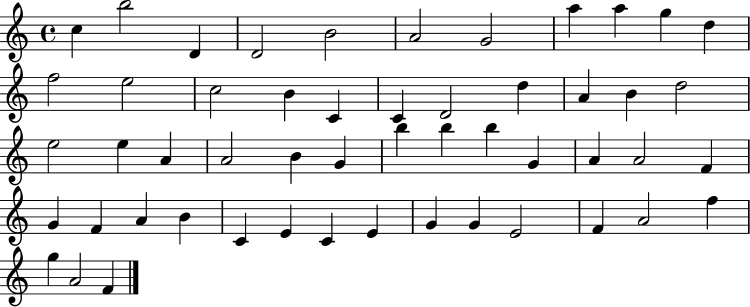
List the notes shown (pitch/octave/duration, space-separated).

C5/q B5/h D4/q D4/h B4/h A4/h G4/h A5/q A5/q G5/q D5/q F5/h E5/h C5/h B4/q C4/q C4/q D4/h D5/q A4/q B4/q D5/h E5/h E5/q A4/q A4/h B4/q G4/q B5/q B5/q B5/q G4/q A4/q A4/h F4/q G4/q F4/q A4/q B4/q C4/q E4/q C4/q E4/q G4/q G4/q E4/h F4/q A4/h F5/q G5/q A4/h F4/q